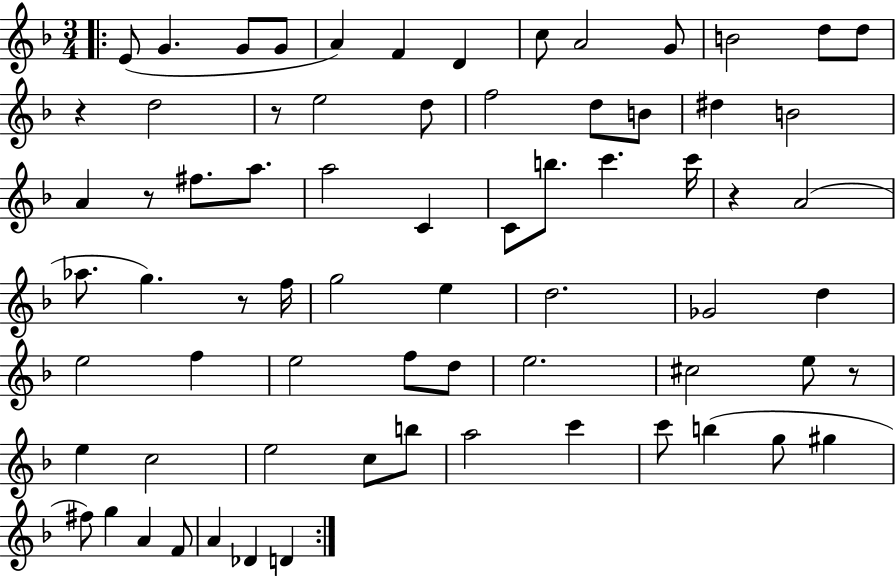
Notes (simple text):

E4/e G4/q. G4/e G4/e A4/q F4/q D4/q C5/e A4/h G4/e B4/h D5/e D5/e R/q D5/h R/e E5/h D5/e F5/h D5/e B4/e D#5/q B4/h A4/q R/e F#5/e. A5/e. A5/h C4/q C4/e B5/e. C6/q. C6/s R/q A4/h Ab5/e. G5/q. R/e F5/s G5/h E5/q D5/h. Gb4/h D5/q E5/h F5/q E5/h F5/e D5/e E5/h. C#5/h E5/e R/e E5/q C5/h E5/h C5/e B5/e A5/h C6/q C6/e B5/q G5/e G#5/q F#5/e G5/q A4/q F4/e A4/q Db4/q D4/q